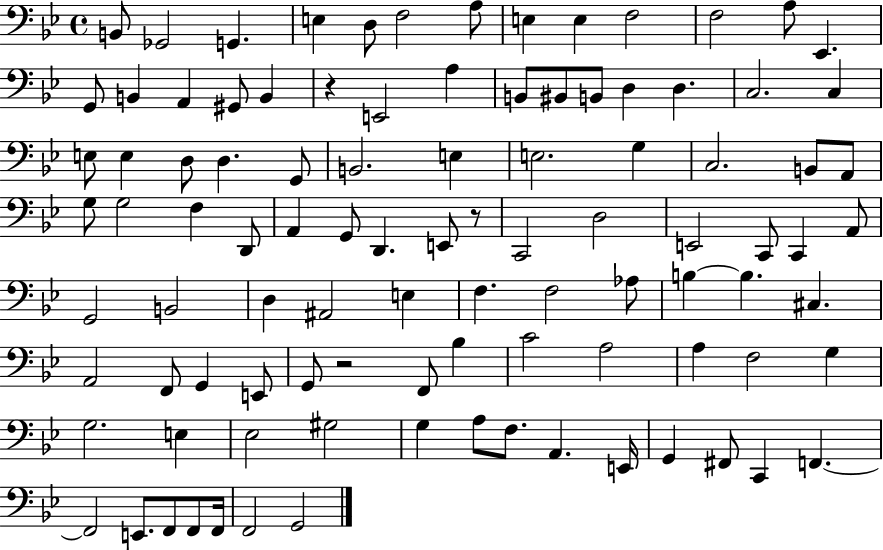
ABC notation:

X:1
T:
M:C
L:1/8
K:Bb clef=bass
=B,, _G,,4 =G,,3 | =E,2 D, F,4 A, | =E,2 =E,2 F,4 | F,4 A, E,,3 |
G,, =B,,2 A,,2 ^G,, =B,,2 | z2 =E,,4 A,2 | =B,, ^B,, =B,, D,2 D,3 | C,6 C,2 |
=E, =E,2 D, D,3 G,, | =B,,6 =E,2 | =E,6 G,2 | C,6 =B,, A,, |
G, G,4 F,2 D,, | A,,2 G,, D,,3 =E,, z | C,,4 D,4 | =E,,4 C,, C,,2 A,, |
G,,4 =B,,4 | D,2 ^A,,4 =E,2 | F,3 F,4 _A, | =B,2- =B,3 ^C,3 |
A,,4 F,, G,,2 =E,, | G,, z4 F,, B,2 | C4 A,4 | A,2 F,4 G,2 |
G,6 =E,2 | E,4 ^G,4 | G,2 A, F,3/2 A,,3 =E,,/2 | G,,2 ^F,, C,,2 =F,,3- |
F,,4 =E,,3/2 F,, F,, F,,/2 | F,,4 G,,4 |]